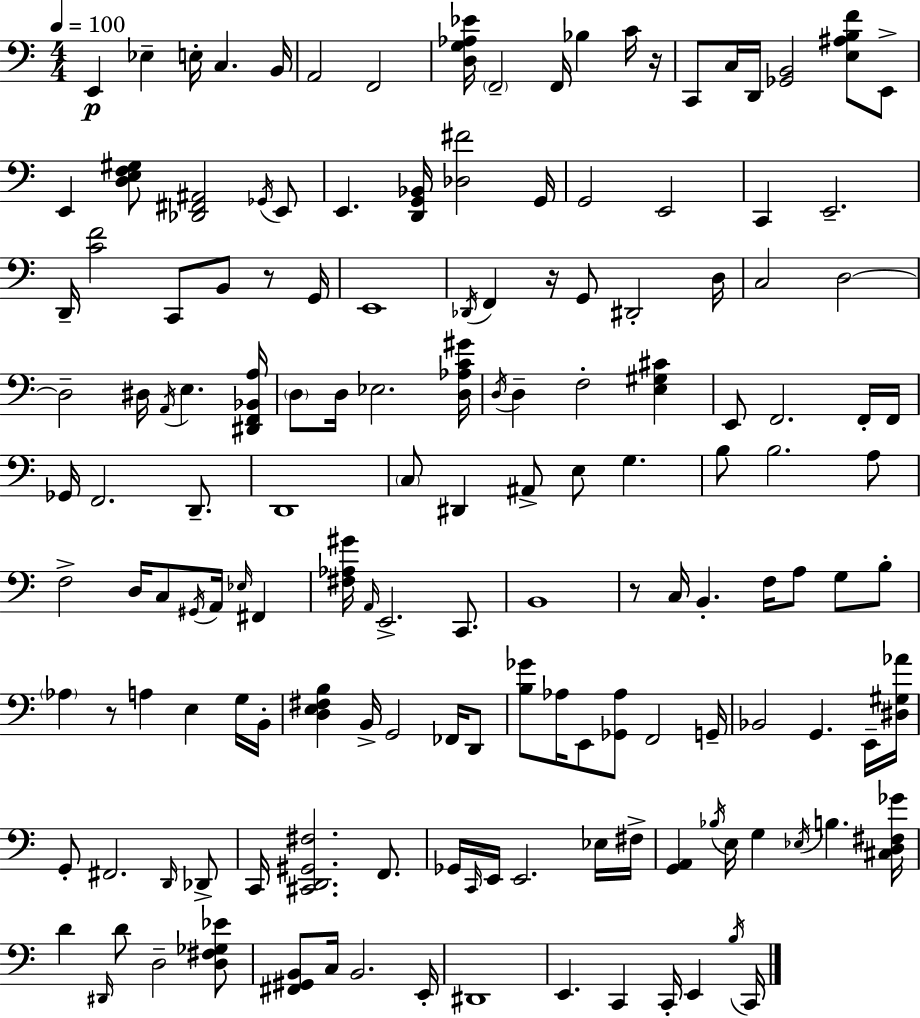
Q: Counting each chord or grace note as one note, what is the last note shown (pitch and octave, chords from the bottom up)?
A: C2